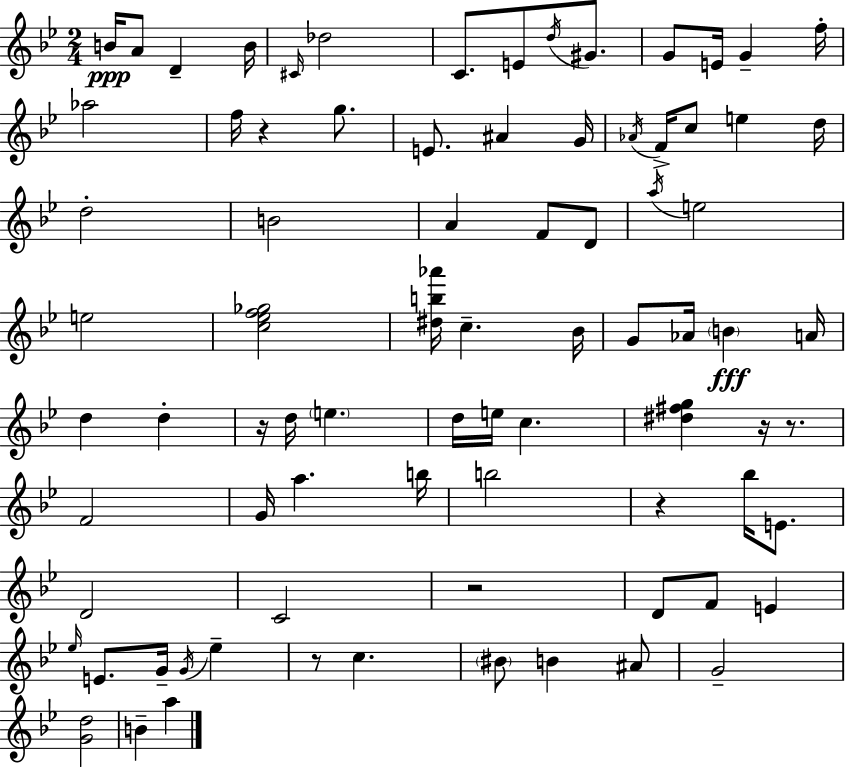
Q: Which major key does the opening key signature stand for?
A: Bb major